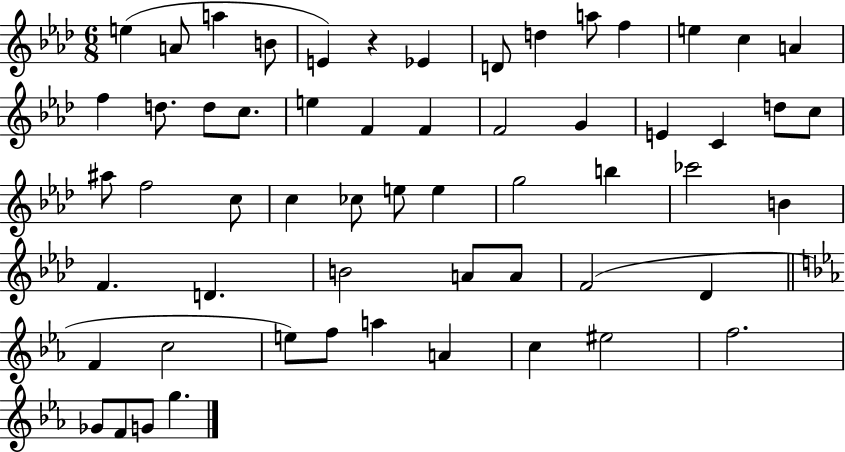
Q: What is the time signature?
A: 6/8